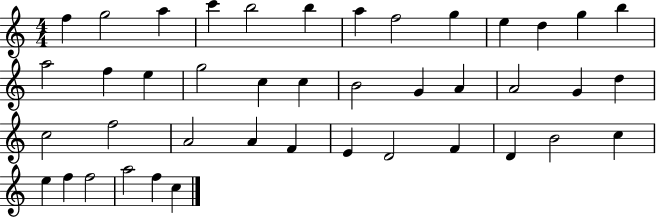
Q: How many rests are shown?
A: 0